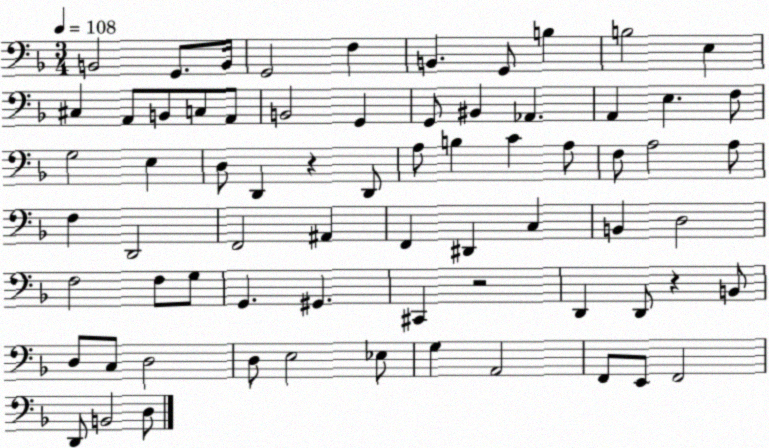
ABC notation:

X:1
T:
M:3/4
L:1/8
Q:1/4=108
K:F clef=bass
=B,,4 G,,3/2 =B,,/2 | G,,4 F,2 | =B,,3 G,, =B,2 | =B,4 E,2 |
^C,2 A,, =B,, =C, A,, | =B,,4 G,,2 | G,, ^B,,2 _A,,3 | A,,2 E,3 F, |
G,4 E,2 | D, D,,2 z2 D,, | A, =B,2 C2 A, | F, A,4 A, |
F,2 D,,4 | F,,4 ^A,,2 | F,,2 ^D,,2 C,2 | =B,,2 D,4 |
F,4 F, G, | G,,3 ^G,,3 | ^C,,2 z4 | D,,2 D,, z2 =B,, |
D, C, D,4 | D, E,4 _E, | G,2 A,,4 | F,, E,, F,,4 |
D,, =B,,4 D, |]